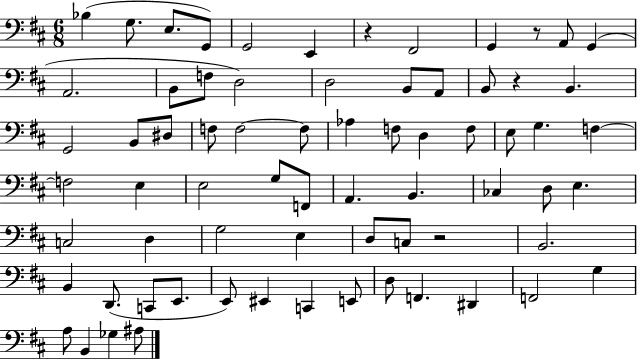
{
  \clef bass
  \numericTimeSignature
  \time 6/8
  \key d \major
  bes4( g8. e8. g,8) | g,2 e,4 | r4 fis,2 | g,4 r8 a,8 g,4( | \break a,2. | b,8 f8 d2) | d2 b,8 a,8 | b,8 r4 b,4. | \break g,2 b,8 dis8 | f8 f2~ f8 | aes4 f8 d4 f8 | e8 g4. f4~ | \break f2 e4 | e2 g8 f,8 | a,4. b,4. | ces4 d8 e4. | \break c2 d4 | g2 e4 | d8 c8 r2 | b,2. | \break b,4 d,8.( c,8 e,8. | e,8) eis,4 c,4 e,8 | d8 f,4. dis,4 | f,2 g4 | \break a8 b,4 ges4 ais8 | \bar "|."
}